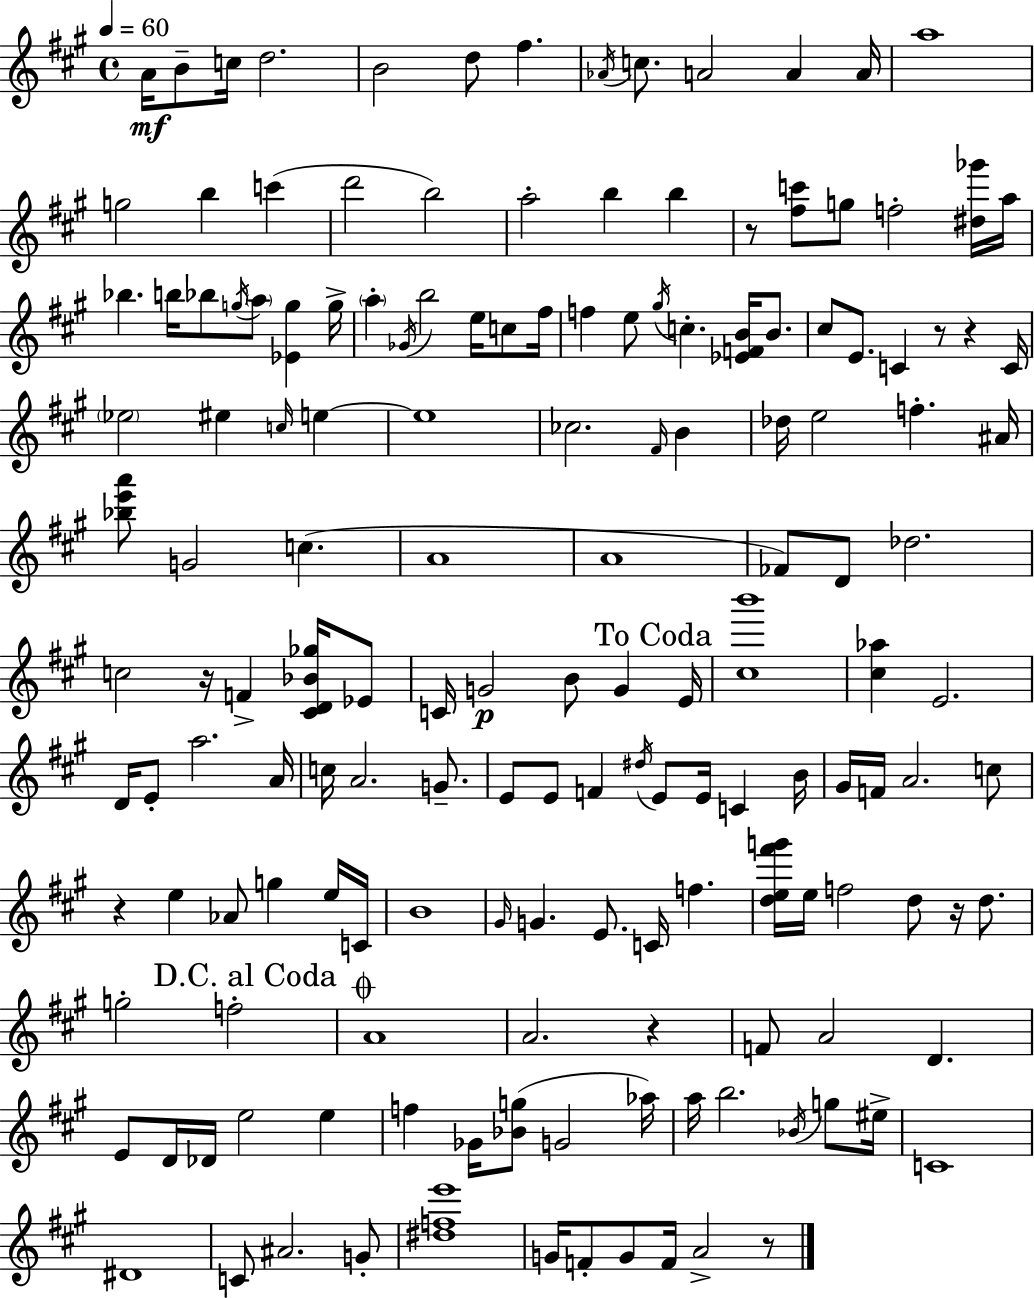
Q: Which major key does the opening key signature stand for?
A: A major